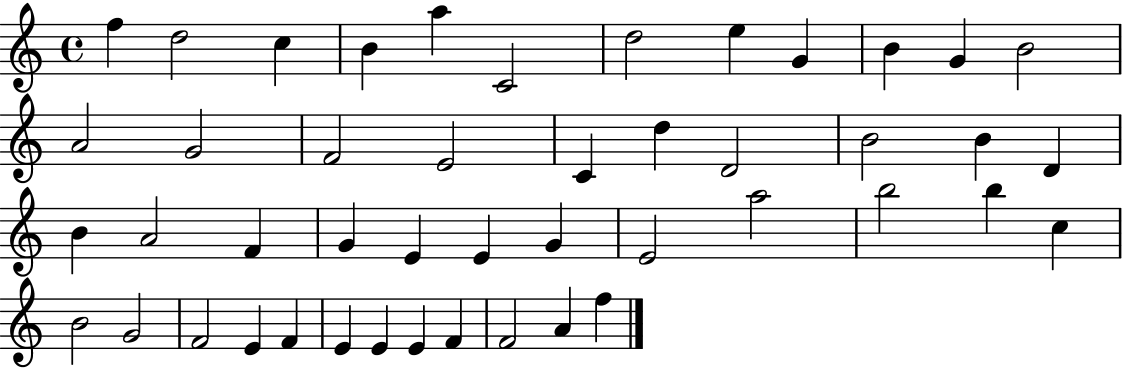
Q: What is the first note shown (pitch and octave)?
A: F5